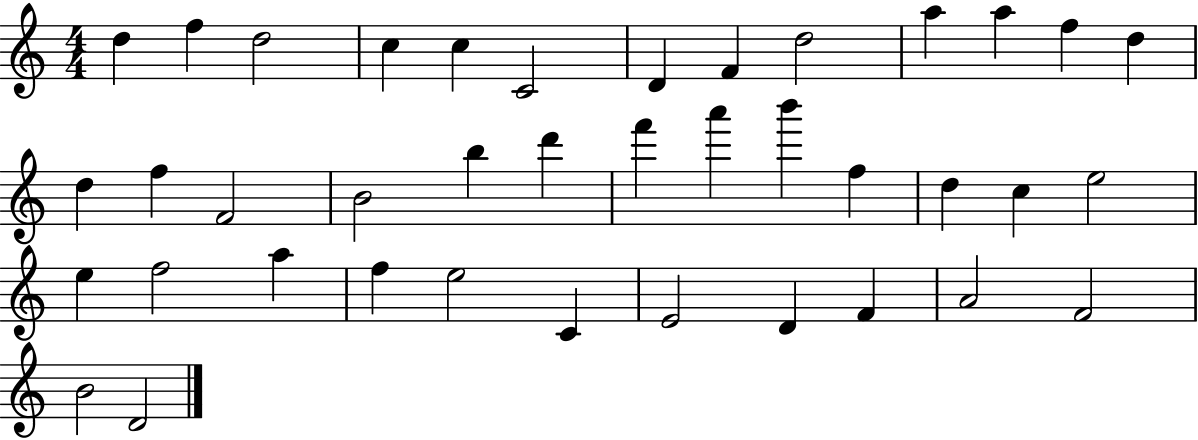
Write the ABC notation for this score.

X:1
T:
M:4/4
L:1/8
K:C
d2 f2 d4 | c2 c2 C4 | D2 F2 d4 | a2 a2 f2 d2 |
d2 f2 F4 | B4 b2 d'2 | f'2 a'2 b'2 f2 | d2 c2 e4 |
e2 f4 a2 | f2 e4 C2 | E4 D2 F2 | A4 F4 |
B4 D4 |]